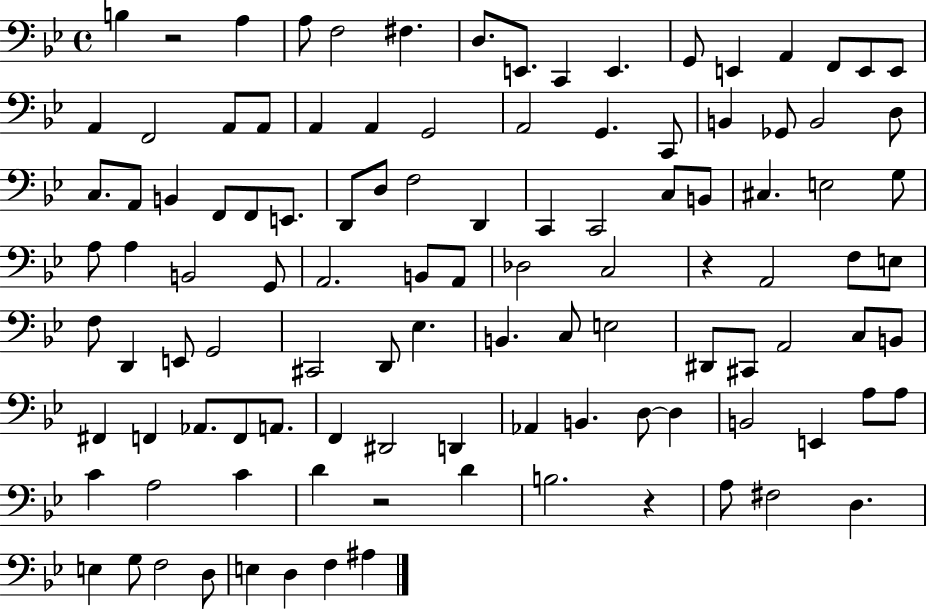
{
  \clef bass
  \time 4/4
  \defaultTimeSignature
  \key bes \major
  b4 r2 a4 | a8 f2 fis4. | d8. e,8. c,4 e,4. | g,8 e,4 a,4 f,8 e,8 e,8 | \break a,4 f,2 a,8 a,8 | a,4 a,4 g,2 | a,2 g,4. c,8 | b,4 ges,8 b,2 d8 | \break c8. a,8 b,4 f,8 f,8 e,8. | d,8 d8 f2 d,4 | c,4 c,2 c8 b,8 | cis4. e2 g8 | \break a8 a4 b,2 g,8 | a,2. b,8 a,8 | des2 c2 | r4 a,2 f8 e8 | \break f8 d,4 e,8 g,2 | cis,2 d,8 ees4. | b,4. c8 e2 | dis,8 cis,8 a,2 c8 b,8 | \break fis,4 f,4 aes,8. f,8 a,8. | f,4 dis,2 d,4 | aes,4 b,4. d8~ d4 | b,2 e,4 a8 a8 | \break c'4 a2 c'4 | d'4 r2 d'4 | b2. r4 | a8 fis2 d4. | \break e4 g8 f2 d8 | e4 d4 f4 ais4 | \bar "|."
}